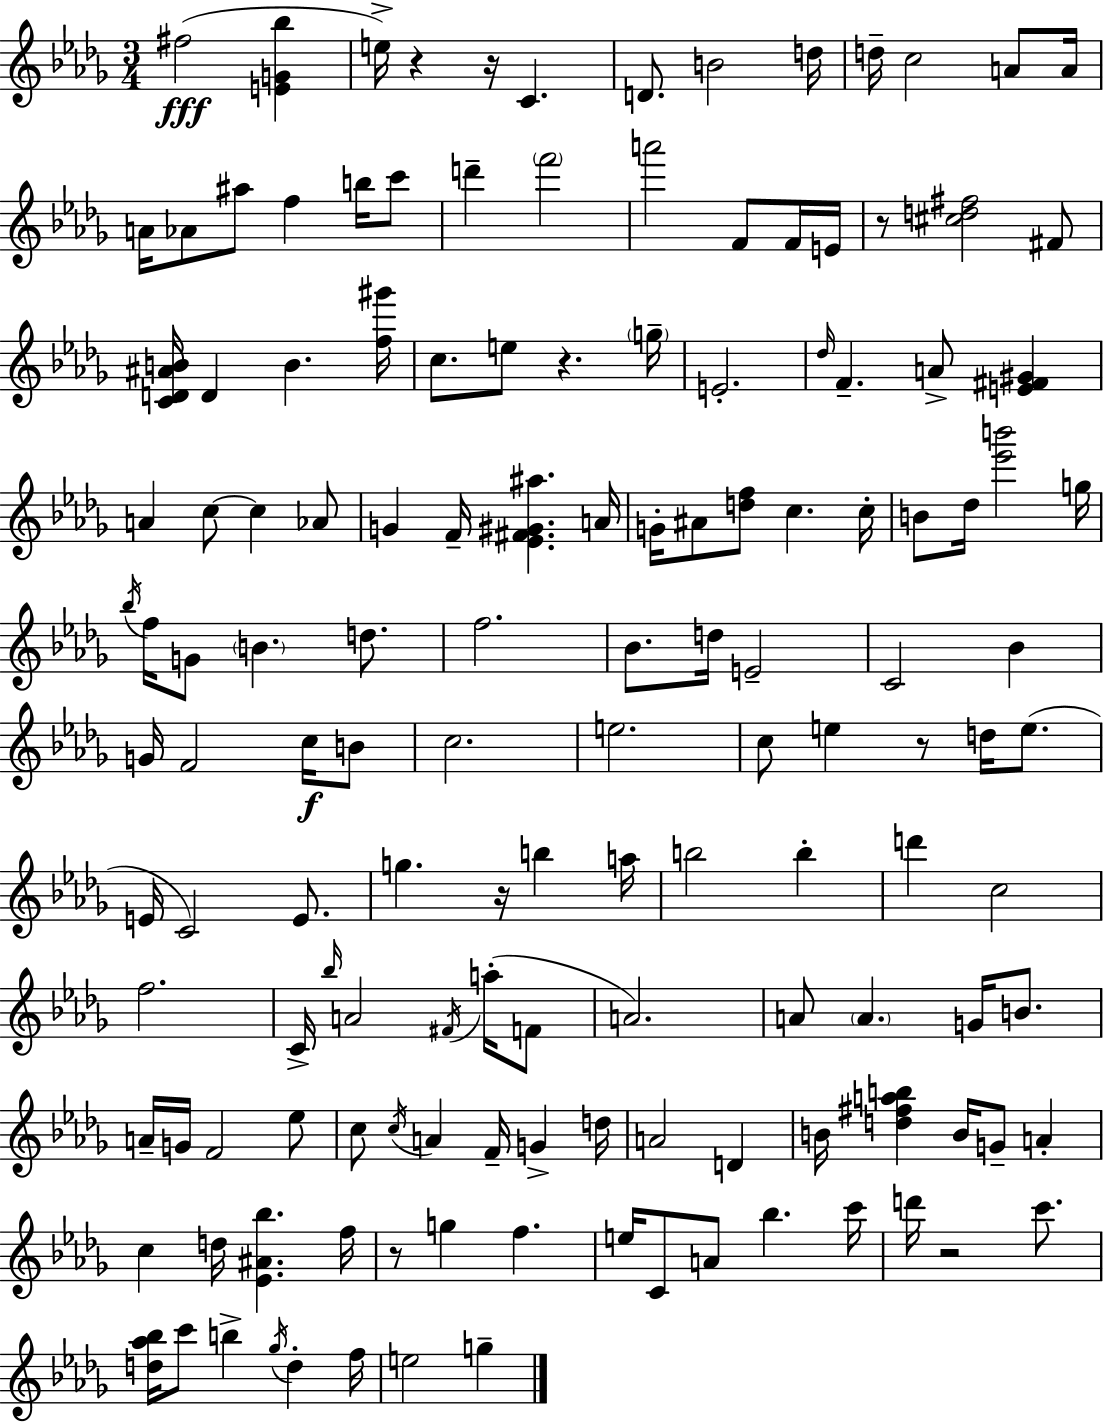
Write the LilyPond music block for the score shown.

{
  \clef treble
  \numericTimeSignature
  \time 3/4
  \key bes \minor
  fis''2(\fff <e' g' bes''>4 | e''16->) r4 r16 c'4. | d'8. b'2 d''16 | d''16-- c''2 a'8 a'16 | \break a'16 aes'8 ais''8 f''4 b''16 c'''8 | d'''4-- \parenthesize f'''2 | a'''2 f'8 f'16 e'16 | r8 <cis'' d'' fis''>2 fis'8 | \break <c' d' ais' b'>16 d'4 b'4. <f'' gis'''>16 | c''8. e''8 r4. \parenthesize g''16-- | e'2.-. | \grace { des''16 } f'4.-- a'8-> <e' fis' gis'>4 | \break a'4 c''8~ c''4 aes'8 | g'4 f'16-- <ees' fis' gis' ais''>4. a'16 | g'16-. ais'8 <d'' f''>8 c''4. c''16-. | b'8 des''16 <ees''' b'''>2 g''16 | \break \acciaccatura { bes''16 } f''16 g'8 \parenthesize b'4. d''8. | f''2. | bes'8. d''16 e'2-- | c'2 bes'4 | \break g'16 f'2 c''16\f b'8 | c''2. | e''2. | c''8 e''4 r8 d''16 e''8.( | \break e'16 c'2) e'8. | g''4. r16 b''4 a''16 | b''2 b''4-. | d'''4 c''2 | \break f''2. | c'16-> \grace { bes''16 } a'2 \acciaccatura { fis'16 } a''16-.( f'8 | a'2.) | a'8 \parenthesize a'4. g'16 b'8. | \break a'16-- g'16 f'2 ees''8 | c''8 \acciaccatura { c''16 } a'4 f'16-- g'4-> d''16 | a'2 d'4 | b'16 <d'' fis'' a'' b''>4 b'16 g'8-- a'4-. | \break c''4 d''16 <ees' ais' bes''>4. f''16 | r8 g''4 f''4. | e''16 c'8 a'8 bes''4. c'''16 | d'''16 r2 c'''8. | \break <d'' aes'' bes''>16 c'''8 b''4-> \acciaccatura { ges''16 } d''4-. f''16 | e''2 g''4-- | \bar "|."
}